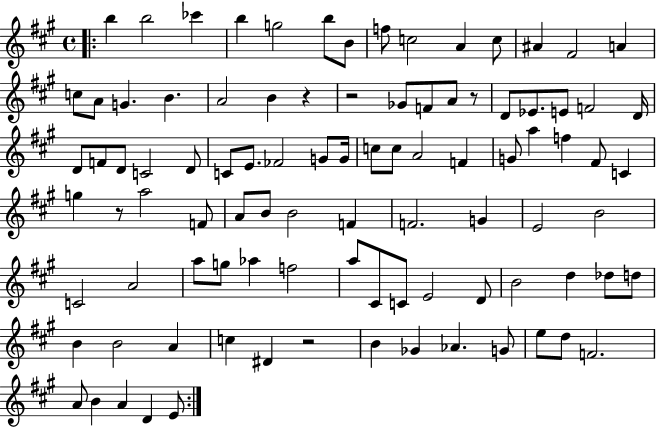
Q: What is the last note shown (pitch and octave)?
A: E4